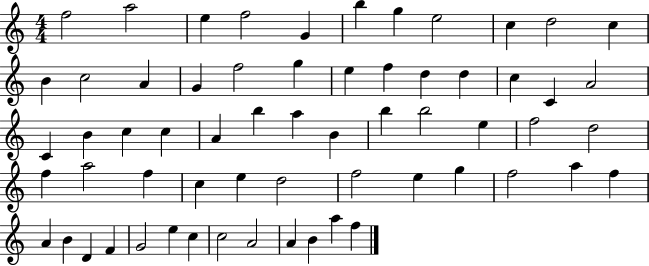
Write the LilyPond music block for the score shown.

{
  \clef treble
  \numericTimeSignature
  \time 4/4
  \key c \major
  f''2 a''2 | e''4 f''2 g'4 | b''4 g''4 e''2 | c''4 d''2 c''4 | \break b'4 c''2 a'4 | g'4 f''2 g''4 | e''4 f''4 d''4 d''4 | c''4 c'4 a'2 | \break c'4 b'4 c''4 c''4 | a'4 b''4 a''4 b'4 | b''4 b''2 e''4 | f''2 d''2 | \break f''4 a''2 f''4 | c''4 e''4 d''2 | f''2 e''4 g''4 | f''2 a''4 f''4 | \break a'4 b'4 d'4 f'4 | g'2 e''4 c''4 | c''2 a'2 | a'4 b'4 a''4 f''4 | \break \bar "|."
}